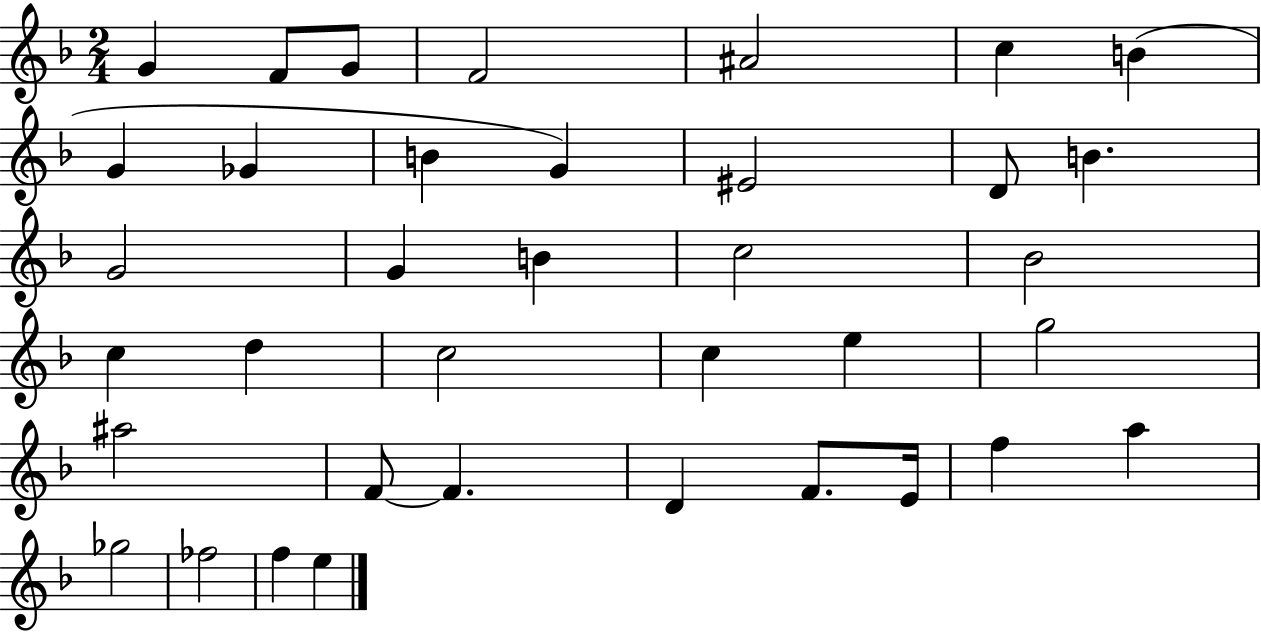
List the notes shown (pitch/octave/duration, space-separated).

G4/q F4/e G4/e F4/h A#4/h C5/q B4/q G4/q Gb4/q B4/q G4/q E#4/h D4/e B4/q. G4/h G4/q B4/q C5/h Bb4/h C5/q D5/q C5/h C5/q E5/q G5/h A#5/h F4/e F4/q. D4/q F4/e. E4/s F5/q A5/q Gb5/h Fb5/h F5/q E5/q